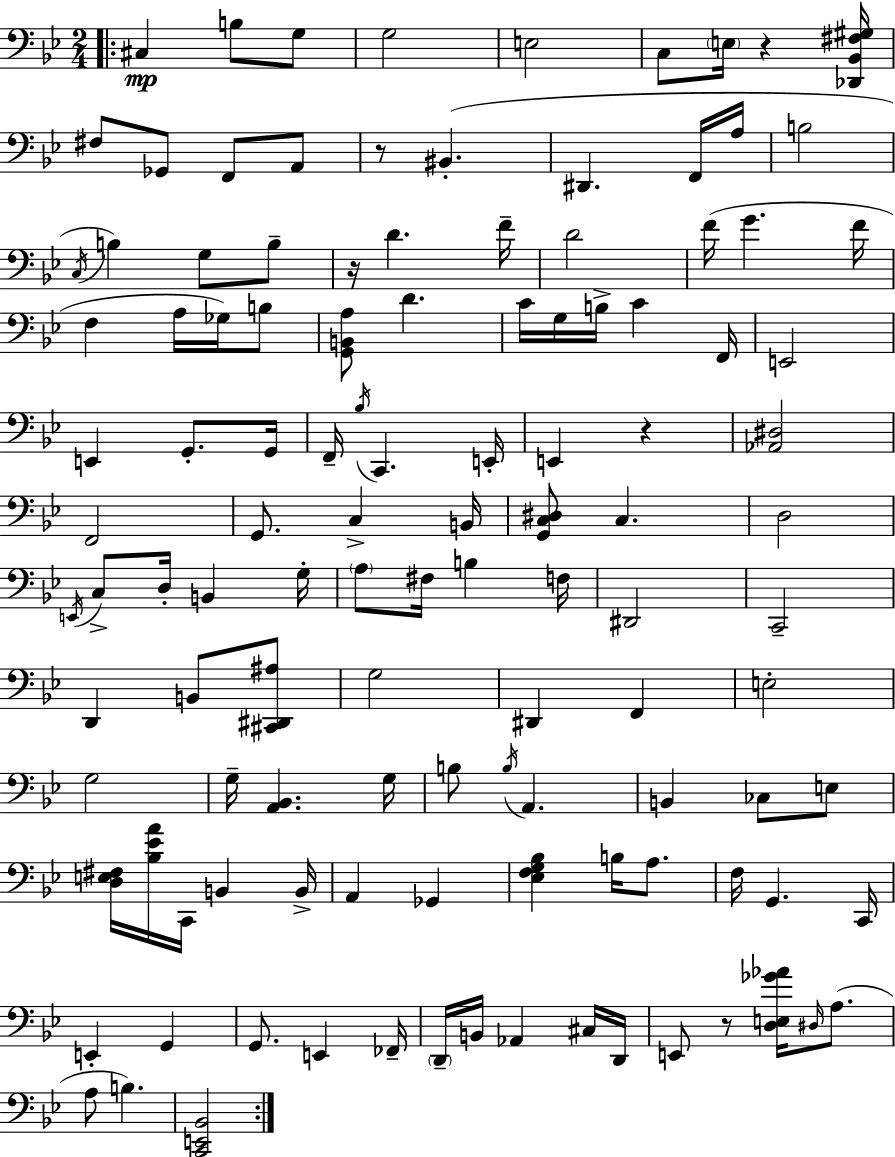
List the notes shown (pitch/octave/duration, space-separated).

C#3/q B3/e G3/e G3/h E3/h C3/e E3/s R/q [Db2,Bb2,F#3,G#3]/s F#3/e Gb2/e F2/e A2/e R/e B#2/q. D#2/q. F2/s A3/s B3/h {C3/s} B3/q G3/e B3/e R/s D4/q. F4/s D4/h F4/s G4/q. F4/s F3/q A3/s Gb3/s B3/e [G2,B2,A3]/e D4/q. C4/s G3/s B3/s C4/q F2/s E2/h E2/q G2/e. G2/s F2/s {Bb3/s} C2/q. E2/s E2/q R/q [Ab2,D#3]/h F2/h G2/e. C3/q B2/s [G2,C3,D#3]/e C3/q. D3/h {E2/s} C3/e D3/s B2/q G3/s A3/e F#3/s B3/q F3/s D#2/h C2/h D2/q B2/e [C#2,D#2,A#3]/e G3/h D#2/q F2/q E3/h G3/h G3/s [A2,Bb2]/q. G3/s B3/e {B3/s} A2/q. B2/q Cb3/e E3/e [D3,E3,F#3]/s [Bb3,Eb4,A4]/s C2/s B2/q B2/s A2/q Gb2/q [Eb3,F3,G3,Bb3]/q B3/s A3/e. F3/s G2/q. C2/s E2/q G2/q G2/e. E2/q Fb2/s D2/s B2/s Ab2/q C#3/s D2/s E2/e R/e [D3,E3,Gb4,Ab4]/s {D#3/s} A3/e. A3/e B3/q. [C2,E2,Bb2]/h